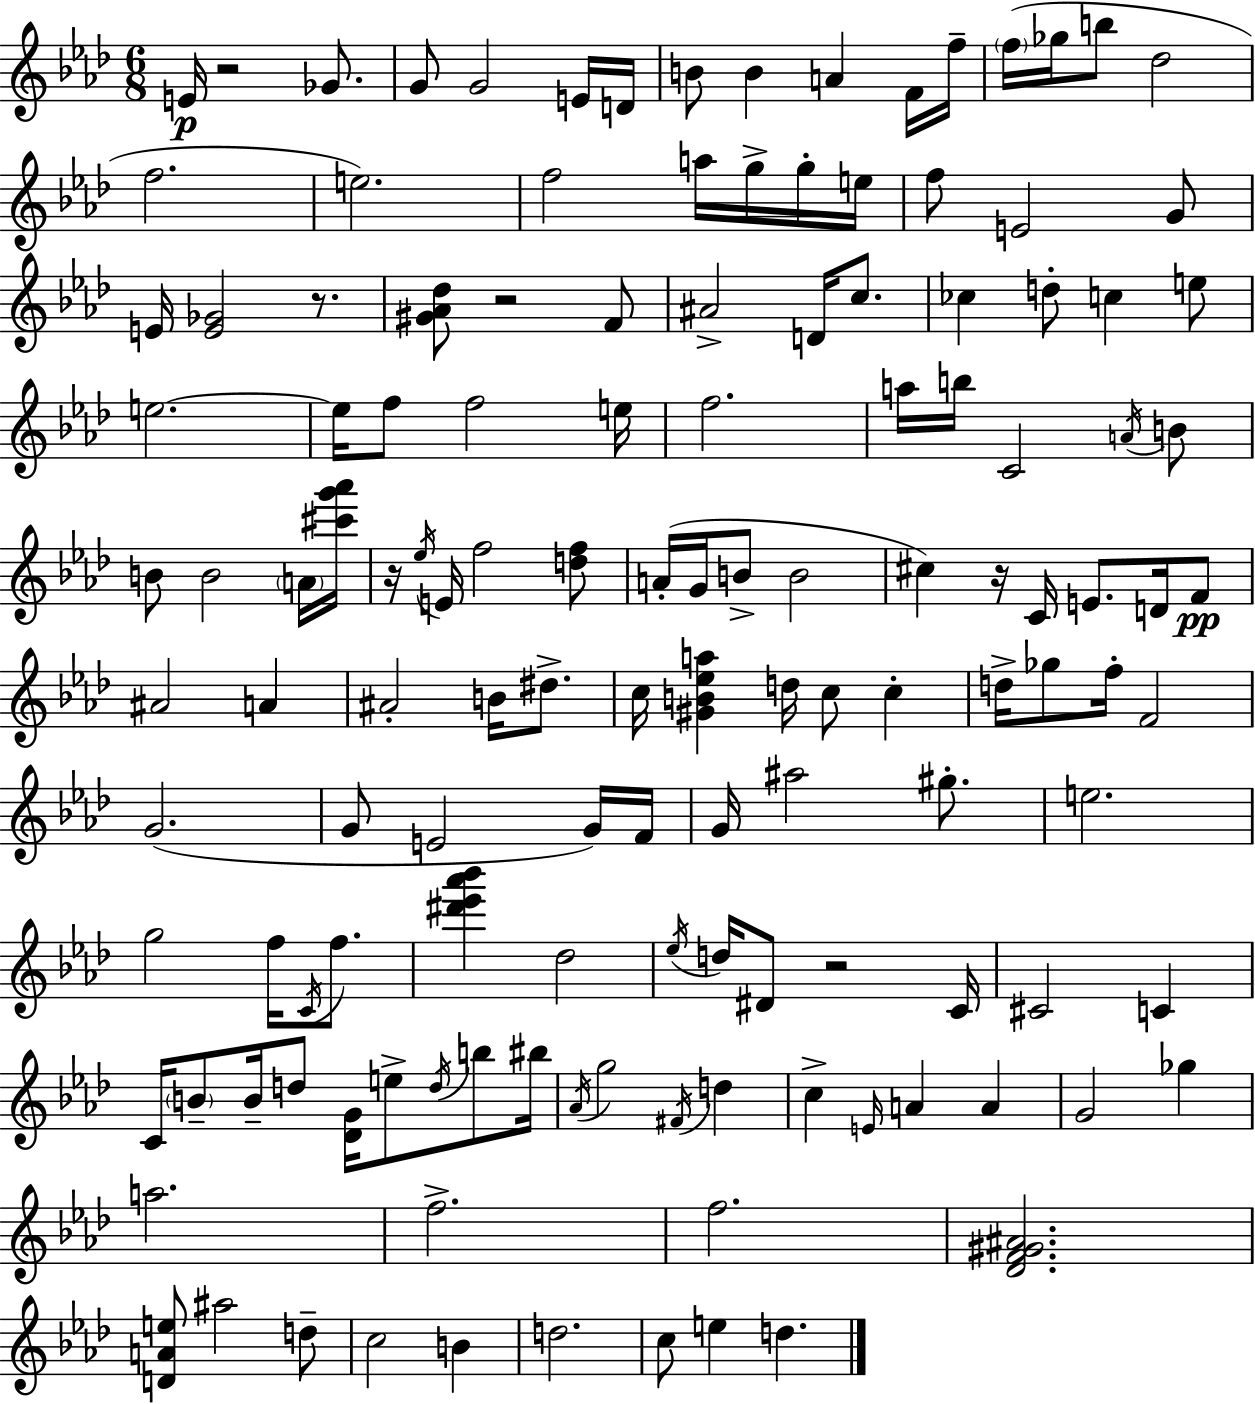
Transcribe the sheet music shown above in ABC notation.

X:1
T:
M:6/8
L:1/8
K:Fm
!p!=E/2 z4 _G3/2 | G G4 =E/2 =D/2 | =B =B2 =A2 F/2 !tenuto!f/2 | (f/2 _g/2 =b d4 |
f6 | =e6) | f4 =a/2 !accent!g/2 .g/2 =e/2 | f =E4 G |
=E/2 [=E_G]4 z3/2 | [^GAd] z4 F | !accent!^A4 =D/2 c3/2 | _c2 .=d =c2 =e |
=e6- | =e/2 f f4 =e/2 | f6 | =a/2 =b/2 C4 {/=A/2} =B |
=B =B4 =A/2 [^c'g'_a']/2 | z/2 {/e/2} =E/2 f4 [=df] | (.=A/2 G/2 !accent!=B =B4 | ^c2) z/2 =C/2 =E3/2 =D/2 !pp!F |
^A4 =A2 | .^A4 =B/2 !accent!^d3/2 | c/2 [^G=Be=a]2 =d/2 c .c2 | !accent!=d/2 _g .f/2 F4 |
(G6 | G =E4 G/2) F/2 | G/2 ^a4 .^g3/2 | =e6 |
g4 f/2 {/C/2} f3/2 | [^d'e'a'b']2 _d4 | {/e/2} =d/2 ^D z4 C/2 | ^C4 =C2 |
C/2 !tenuto!=B !tenuto!=B/2 =d [_DG]/2 !accent!=e {/=d/2} =b ^b/2 | {/A/2} g4 {/^F/2} =d2 | !accent!c2 {=E/2} =A2 =A2 | G4 _g2 |
=a6 | !accent!f6 | f6 | [DF^G^A]6 |
[=D=A=e] ^a4 !tenuto!=d | c4 =B2 | =d6 | c =e2 =d3 |]